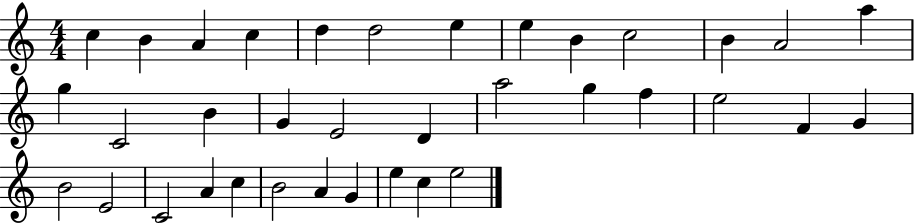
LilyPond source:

{
  \clef treble
  \numericTimeSignature
  \time 4/4
  \key c \major
  c''4 b'4 a'4 c''4 | d''4 d''2 e''4 | e''4 b'4 c''2 | b'4 a'2 a''4 | \break g''4 c'2 b'4 | g'4 e'2 d'4 | a''2 g''4 f''4 | e''2 f'4 g'4 | \break b'2 e'2 | c'2 a'4 c''4 | b'2 a'4 g'4 | e''4 c''4 e''2 | \break \bar "|."
}